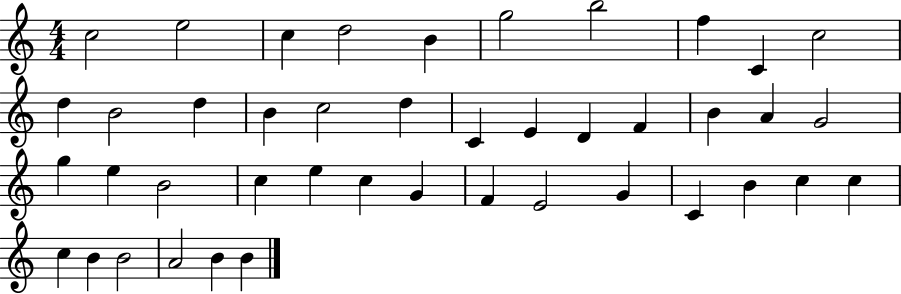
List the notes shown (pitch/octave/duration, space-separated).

C5/h E5/h C5/q D5/h B4/q G5/h B5/h F5/q C4/q C5/h D5/q B4/h D5/q B4/q C5/h D5/q C4/q E4/q D4/q F4/q B4/q A4/q G4/h G5/q E5/q B4/h C5/q E5/q C5/q G4/q F4/q E4/h G4/q C4/q B4/q C5/q C5/q C5/q B4/q B4/h A4/h B4/q B4/q